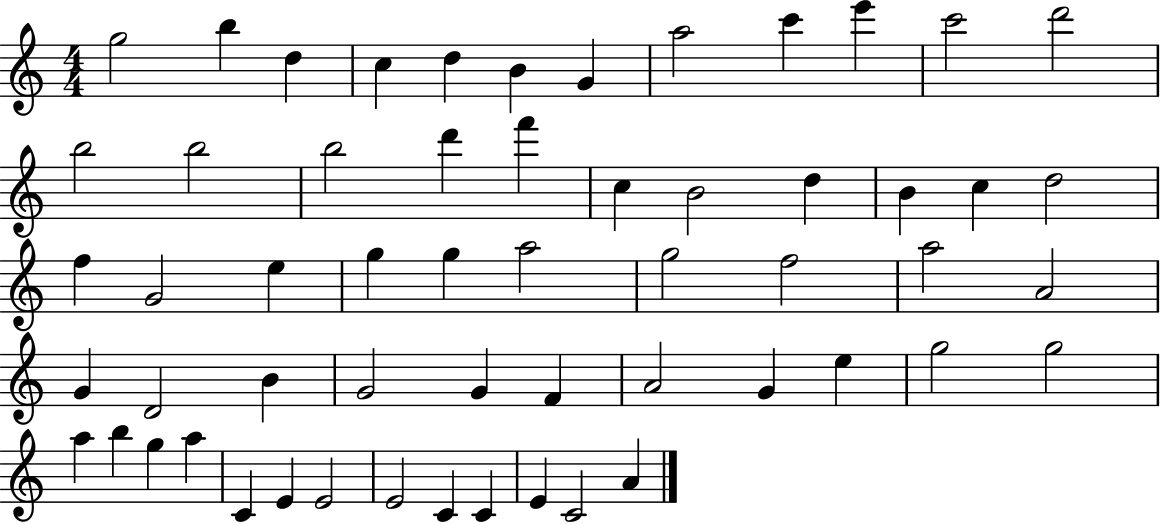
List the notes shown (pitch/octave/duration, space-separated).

G5/h B5/q D5/q C5/q D5/q B4/q G4/q A5/h C6/q E6/q C6/h D6/h B5/h B5/h B5/h D6/q F6/q C5/q B4/h D5/q B4/q C5/q D5/h F5/q G4/h E5/q G5/q G5/q A5/h G5/h F5/h A5/h A4/h G4/q D4/h B4/q G4/h G4/q F4/q A4/h G4/q E5/q G5/h G5/h A5/q B5/q G5/q A5/q C4/q E4/q E4/h E4/h C4/q C4/q E4/q C4/h A4/q